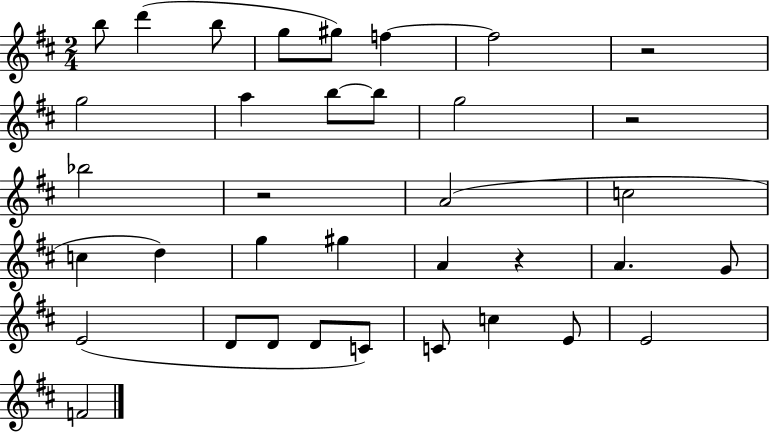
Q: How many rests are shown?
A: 4